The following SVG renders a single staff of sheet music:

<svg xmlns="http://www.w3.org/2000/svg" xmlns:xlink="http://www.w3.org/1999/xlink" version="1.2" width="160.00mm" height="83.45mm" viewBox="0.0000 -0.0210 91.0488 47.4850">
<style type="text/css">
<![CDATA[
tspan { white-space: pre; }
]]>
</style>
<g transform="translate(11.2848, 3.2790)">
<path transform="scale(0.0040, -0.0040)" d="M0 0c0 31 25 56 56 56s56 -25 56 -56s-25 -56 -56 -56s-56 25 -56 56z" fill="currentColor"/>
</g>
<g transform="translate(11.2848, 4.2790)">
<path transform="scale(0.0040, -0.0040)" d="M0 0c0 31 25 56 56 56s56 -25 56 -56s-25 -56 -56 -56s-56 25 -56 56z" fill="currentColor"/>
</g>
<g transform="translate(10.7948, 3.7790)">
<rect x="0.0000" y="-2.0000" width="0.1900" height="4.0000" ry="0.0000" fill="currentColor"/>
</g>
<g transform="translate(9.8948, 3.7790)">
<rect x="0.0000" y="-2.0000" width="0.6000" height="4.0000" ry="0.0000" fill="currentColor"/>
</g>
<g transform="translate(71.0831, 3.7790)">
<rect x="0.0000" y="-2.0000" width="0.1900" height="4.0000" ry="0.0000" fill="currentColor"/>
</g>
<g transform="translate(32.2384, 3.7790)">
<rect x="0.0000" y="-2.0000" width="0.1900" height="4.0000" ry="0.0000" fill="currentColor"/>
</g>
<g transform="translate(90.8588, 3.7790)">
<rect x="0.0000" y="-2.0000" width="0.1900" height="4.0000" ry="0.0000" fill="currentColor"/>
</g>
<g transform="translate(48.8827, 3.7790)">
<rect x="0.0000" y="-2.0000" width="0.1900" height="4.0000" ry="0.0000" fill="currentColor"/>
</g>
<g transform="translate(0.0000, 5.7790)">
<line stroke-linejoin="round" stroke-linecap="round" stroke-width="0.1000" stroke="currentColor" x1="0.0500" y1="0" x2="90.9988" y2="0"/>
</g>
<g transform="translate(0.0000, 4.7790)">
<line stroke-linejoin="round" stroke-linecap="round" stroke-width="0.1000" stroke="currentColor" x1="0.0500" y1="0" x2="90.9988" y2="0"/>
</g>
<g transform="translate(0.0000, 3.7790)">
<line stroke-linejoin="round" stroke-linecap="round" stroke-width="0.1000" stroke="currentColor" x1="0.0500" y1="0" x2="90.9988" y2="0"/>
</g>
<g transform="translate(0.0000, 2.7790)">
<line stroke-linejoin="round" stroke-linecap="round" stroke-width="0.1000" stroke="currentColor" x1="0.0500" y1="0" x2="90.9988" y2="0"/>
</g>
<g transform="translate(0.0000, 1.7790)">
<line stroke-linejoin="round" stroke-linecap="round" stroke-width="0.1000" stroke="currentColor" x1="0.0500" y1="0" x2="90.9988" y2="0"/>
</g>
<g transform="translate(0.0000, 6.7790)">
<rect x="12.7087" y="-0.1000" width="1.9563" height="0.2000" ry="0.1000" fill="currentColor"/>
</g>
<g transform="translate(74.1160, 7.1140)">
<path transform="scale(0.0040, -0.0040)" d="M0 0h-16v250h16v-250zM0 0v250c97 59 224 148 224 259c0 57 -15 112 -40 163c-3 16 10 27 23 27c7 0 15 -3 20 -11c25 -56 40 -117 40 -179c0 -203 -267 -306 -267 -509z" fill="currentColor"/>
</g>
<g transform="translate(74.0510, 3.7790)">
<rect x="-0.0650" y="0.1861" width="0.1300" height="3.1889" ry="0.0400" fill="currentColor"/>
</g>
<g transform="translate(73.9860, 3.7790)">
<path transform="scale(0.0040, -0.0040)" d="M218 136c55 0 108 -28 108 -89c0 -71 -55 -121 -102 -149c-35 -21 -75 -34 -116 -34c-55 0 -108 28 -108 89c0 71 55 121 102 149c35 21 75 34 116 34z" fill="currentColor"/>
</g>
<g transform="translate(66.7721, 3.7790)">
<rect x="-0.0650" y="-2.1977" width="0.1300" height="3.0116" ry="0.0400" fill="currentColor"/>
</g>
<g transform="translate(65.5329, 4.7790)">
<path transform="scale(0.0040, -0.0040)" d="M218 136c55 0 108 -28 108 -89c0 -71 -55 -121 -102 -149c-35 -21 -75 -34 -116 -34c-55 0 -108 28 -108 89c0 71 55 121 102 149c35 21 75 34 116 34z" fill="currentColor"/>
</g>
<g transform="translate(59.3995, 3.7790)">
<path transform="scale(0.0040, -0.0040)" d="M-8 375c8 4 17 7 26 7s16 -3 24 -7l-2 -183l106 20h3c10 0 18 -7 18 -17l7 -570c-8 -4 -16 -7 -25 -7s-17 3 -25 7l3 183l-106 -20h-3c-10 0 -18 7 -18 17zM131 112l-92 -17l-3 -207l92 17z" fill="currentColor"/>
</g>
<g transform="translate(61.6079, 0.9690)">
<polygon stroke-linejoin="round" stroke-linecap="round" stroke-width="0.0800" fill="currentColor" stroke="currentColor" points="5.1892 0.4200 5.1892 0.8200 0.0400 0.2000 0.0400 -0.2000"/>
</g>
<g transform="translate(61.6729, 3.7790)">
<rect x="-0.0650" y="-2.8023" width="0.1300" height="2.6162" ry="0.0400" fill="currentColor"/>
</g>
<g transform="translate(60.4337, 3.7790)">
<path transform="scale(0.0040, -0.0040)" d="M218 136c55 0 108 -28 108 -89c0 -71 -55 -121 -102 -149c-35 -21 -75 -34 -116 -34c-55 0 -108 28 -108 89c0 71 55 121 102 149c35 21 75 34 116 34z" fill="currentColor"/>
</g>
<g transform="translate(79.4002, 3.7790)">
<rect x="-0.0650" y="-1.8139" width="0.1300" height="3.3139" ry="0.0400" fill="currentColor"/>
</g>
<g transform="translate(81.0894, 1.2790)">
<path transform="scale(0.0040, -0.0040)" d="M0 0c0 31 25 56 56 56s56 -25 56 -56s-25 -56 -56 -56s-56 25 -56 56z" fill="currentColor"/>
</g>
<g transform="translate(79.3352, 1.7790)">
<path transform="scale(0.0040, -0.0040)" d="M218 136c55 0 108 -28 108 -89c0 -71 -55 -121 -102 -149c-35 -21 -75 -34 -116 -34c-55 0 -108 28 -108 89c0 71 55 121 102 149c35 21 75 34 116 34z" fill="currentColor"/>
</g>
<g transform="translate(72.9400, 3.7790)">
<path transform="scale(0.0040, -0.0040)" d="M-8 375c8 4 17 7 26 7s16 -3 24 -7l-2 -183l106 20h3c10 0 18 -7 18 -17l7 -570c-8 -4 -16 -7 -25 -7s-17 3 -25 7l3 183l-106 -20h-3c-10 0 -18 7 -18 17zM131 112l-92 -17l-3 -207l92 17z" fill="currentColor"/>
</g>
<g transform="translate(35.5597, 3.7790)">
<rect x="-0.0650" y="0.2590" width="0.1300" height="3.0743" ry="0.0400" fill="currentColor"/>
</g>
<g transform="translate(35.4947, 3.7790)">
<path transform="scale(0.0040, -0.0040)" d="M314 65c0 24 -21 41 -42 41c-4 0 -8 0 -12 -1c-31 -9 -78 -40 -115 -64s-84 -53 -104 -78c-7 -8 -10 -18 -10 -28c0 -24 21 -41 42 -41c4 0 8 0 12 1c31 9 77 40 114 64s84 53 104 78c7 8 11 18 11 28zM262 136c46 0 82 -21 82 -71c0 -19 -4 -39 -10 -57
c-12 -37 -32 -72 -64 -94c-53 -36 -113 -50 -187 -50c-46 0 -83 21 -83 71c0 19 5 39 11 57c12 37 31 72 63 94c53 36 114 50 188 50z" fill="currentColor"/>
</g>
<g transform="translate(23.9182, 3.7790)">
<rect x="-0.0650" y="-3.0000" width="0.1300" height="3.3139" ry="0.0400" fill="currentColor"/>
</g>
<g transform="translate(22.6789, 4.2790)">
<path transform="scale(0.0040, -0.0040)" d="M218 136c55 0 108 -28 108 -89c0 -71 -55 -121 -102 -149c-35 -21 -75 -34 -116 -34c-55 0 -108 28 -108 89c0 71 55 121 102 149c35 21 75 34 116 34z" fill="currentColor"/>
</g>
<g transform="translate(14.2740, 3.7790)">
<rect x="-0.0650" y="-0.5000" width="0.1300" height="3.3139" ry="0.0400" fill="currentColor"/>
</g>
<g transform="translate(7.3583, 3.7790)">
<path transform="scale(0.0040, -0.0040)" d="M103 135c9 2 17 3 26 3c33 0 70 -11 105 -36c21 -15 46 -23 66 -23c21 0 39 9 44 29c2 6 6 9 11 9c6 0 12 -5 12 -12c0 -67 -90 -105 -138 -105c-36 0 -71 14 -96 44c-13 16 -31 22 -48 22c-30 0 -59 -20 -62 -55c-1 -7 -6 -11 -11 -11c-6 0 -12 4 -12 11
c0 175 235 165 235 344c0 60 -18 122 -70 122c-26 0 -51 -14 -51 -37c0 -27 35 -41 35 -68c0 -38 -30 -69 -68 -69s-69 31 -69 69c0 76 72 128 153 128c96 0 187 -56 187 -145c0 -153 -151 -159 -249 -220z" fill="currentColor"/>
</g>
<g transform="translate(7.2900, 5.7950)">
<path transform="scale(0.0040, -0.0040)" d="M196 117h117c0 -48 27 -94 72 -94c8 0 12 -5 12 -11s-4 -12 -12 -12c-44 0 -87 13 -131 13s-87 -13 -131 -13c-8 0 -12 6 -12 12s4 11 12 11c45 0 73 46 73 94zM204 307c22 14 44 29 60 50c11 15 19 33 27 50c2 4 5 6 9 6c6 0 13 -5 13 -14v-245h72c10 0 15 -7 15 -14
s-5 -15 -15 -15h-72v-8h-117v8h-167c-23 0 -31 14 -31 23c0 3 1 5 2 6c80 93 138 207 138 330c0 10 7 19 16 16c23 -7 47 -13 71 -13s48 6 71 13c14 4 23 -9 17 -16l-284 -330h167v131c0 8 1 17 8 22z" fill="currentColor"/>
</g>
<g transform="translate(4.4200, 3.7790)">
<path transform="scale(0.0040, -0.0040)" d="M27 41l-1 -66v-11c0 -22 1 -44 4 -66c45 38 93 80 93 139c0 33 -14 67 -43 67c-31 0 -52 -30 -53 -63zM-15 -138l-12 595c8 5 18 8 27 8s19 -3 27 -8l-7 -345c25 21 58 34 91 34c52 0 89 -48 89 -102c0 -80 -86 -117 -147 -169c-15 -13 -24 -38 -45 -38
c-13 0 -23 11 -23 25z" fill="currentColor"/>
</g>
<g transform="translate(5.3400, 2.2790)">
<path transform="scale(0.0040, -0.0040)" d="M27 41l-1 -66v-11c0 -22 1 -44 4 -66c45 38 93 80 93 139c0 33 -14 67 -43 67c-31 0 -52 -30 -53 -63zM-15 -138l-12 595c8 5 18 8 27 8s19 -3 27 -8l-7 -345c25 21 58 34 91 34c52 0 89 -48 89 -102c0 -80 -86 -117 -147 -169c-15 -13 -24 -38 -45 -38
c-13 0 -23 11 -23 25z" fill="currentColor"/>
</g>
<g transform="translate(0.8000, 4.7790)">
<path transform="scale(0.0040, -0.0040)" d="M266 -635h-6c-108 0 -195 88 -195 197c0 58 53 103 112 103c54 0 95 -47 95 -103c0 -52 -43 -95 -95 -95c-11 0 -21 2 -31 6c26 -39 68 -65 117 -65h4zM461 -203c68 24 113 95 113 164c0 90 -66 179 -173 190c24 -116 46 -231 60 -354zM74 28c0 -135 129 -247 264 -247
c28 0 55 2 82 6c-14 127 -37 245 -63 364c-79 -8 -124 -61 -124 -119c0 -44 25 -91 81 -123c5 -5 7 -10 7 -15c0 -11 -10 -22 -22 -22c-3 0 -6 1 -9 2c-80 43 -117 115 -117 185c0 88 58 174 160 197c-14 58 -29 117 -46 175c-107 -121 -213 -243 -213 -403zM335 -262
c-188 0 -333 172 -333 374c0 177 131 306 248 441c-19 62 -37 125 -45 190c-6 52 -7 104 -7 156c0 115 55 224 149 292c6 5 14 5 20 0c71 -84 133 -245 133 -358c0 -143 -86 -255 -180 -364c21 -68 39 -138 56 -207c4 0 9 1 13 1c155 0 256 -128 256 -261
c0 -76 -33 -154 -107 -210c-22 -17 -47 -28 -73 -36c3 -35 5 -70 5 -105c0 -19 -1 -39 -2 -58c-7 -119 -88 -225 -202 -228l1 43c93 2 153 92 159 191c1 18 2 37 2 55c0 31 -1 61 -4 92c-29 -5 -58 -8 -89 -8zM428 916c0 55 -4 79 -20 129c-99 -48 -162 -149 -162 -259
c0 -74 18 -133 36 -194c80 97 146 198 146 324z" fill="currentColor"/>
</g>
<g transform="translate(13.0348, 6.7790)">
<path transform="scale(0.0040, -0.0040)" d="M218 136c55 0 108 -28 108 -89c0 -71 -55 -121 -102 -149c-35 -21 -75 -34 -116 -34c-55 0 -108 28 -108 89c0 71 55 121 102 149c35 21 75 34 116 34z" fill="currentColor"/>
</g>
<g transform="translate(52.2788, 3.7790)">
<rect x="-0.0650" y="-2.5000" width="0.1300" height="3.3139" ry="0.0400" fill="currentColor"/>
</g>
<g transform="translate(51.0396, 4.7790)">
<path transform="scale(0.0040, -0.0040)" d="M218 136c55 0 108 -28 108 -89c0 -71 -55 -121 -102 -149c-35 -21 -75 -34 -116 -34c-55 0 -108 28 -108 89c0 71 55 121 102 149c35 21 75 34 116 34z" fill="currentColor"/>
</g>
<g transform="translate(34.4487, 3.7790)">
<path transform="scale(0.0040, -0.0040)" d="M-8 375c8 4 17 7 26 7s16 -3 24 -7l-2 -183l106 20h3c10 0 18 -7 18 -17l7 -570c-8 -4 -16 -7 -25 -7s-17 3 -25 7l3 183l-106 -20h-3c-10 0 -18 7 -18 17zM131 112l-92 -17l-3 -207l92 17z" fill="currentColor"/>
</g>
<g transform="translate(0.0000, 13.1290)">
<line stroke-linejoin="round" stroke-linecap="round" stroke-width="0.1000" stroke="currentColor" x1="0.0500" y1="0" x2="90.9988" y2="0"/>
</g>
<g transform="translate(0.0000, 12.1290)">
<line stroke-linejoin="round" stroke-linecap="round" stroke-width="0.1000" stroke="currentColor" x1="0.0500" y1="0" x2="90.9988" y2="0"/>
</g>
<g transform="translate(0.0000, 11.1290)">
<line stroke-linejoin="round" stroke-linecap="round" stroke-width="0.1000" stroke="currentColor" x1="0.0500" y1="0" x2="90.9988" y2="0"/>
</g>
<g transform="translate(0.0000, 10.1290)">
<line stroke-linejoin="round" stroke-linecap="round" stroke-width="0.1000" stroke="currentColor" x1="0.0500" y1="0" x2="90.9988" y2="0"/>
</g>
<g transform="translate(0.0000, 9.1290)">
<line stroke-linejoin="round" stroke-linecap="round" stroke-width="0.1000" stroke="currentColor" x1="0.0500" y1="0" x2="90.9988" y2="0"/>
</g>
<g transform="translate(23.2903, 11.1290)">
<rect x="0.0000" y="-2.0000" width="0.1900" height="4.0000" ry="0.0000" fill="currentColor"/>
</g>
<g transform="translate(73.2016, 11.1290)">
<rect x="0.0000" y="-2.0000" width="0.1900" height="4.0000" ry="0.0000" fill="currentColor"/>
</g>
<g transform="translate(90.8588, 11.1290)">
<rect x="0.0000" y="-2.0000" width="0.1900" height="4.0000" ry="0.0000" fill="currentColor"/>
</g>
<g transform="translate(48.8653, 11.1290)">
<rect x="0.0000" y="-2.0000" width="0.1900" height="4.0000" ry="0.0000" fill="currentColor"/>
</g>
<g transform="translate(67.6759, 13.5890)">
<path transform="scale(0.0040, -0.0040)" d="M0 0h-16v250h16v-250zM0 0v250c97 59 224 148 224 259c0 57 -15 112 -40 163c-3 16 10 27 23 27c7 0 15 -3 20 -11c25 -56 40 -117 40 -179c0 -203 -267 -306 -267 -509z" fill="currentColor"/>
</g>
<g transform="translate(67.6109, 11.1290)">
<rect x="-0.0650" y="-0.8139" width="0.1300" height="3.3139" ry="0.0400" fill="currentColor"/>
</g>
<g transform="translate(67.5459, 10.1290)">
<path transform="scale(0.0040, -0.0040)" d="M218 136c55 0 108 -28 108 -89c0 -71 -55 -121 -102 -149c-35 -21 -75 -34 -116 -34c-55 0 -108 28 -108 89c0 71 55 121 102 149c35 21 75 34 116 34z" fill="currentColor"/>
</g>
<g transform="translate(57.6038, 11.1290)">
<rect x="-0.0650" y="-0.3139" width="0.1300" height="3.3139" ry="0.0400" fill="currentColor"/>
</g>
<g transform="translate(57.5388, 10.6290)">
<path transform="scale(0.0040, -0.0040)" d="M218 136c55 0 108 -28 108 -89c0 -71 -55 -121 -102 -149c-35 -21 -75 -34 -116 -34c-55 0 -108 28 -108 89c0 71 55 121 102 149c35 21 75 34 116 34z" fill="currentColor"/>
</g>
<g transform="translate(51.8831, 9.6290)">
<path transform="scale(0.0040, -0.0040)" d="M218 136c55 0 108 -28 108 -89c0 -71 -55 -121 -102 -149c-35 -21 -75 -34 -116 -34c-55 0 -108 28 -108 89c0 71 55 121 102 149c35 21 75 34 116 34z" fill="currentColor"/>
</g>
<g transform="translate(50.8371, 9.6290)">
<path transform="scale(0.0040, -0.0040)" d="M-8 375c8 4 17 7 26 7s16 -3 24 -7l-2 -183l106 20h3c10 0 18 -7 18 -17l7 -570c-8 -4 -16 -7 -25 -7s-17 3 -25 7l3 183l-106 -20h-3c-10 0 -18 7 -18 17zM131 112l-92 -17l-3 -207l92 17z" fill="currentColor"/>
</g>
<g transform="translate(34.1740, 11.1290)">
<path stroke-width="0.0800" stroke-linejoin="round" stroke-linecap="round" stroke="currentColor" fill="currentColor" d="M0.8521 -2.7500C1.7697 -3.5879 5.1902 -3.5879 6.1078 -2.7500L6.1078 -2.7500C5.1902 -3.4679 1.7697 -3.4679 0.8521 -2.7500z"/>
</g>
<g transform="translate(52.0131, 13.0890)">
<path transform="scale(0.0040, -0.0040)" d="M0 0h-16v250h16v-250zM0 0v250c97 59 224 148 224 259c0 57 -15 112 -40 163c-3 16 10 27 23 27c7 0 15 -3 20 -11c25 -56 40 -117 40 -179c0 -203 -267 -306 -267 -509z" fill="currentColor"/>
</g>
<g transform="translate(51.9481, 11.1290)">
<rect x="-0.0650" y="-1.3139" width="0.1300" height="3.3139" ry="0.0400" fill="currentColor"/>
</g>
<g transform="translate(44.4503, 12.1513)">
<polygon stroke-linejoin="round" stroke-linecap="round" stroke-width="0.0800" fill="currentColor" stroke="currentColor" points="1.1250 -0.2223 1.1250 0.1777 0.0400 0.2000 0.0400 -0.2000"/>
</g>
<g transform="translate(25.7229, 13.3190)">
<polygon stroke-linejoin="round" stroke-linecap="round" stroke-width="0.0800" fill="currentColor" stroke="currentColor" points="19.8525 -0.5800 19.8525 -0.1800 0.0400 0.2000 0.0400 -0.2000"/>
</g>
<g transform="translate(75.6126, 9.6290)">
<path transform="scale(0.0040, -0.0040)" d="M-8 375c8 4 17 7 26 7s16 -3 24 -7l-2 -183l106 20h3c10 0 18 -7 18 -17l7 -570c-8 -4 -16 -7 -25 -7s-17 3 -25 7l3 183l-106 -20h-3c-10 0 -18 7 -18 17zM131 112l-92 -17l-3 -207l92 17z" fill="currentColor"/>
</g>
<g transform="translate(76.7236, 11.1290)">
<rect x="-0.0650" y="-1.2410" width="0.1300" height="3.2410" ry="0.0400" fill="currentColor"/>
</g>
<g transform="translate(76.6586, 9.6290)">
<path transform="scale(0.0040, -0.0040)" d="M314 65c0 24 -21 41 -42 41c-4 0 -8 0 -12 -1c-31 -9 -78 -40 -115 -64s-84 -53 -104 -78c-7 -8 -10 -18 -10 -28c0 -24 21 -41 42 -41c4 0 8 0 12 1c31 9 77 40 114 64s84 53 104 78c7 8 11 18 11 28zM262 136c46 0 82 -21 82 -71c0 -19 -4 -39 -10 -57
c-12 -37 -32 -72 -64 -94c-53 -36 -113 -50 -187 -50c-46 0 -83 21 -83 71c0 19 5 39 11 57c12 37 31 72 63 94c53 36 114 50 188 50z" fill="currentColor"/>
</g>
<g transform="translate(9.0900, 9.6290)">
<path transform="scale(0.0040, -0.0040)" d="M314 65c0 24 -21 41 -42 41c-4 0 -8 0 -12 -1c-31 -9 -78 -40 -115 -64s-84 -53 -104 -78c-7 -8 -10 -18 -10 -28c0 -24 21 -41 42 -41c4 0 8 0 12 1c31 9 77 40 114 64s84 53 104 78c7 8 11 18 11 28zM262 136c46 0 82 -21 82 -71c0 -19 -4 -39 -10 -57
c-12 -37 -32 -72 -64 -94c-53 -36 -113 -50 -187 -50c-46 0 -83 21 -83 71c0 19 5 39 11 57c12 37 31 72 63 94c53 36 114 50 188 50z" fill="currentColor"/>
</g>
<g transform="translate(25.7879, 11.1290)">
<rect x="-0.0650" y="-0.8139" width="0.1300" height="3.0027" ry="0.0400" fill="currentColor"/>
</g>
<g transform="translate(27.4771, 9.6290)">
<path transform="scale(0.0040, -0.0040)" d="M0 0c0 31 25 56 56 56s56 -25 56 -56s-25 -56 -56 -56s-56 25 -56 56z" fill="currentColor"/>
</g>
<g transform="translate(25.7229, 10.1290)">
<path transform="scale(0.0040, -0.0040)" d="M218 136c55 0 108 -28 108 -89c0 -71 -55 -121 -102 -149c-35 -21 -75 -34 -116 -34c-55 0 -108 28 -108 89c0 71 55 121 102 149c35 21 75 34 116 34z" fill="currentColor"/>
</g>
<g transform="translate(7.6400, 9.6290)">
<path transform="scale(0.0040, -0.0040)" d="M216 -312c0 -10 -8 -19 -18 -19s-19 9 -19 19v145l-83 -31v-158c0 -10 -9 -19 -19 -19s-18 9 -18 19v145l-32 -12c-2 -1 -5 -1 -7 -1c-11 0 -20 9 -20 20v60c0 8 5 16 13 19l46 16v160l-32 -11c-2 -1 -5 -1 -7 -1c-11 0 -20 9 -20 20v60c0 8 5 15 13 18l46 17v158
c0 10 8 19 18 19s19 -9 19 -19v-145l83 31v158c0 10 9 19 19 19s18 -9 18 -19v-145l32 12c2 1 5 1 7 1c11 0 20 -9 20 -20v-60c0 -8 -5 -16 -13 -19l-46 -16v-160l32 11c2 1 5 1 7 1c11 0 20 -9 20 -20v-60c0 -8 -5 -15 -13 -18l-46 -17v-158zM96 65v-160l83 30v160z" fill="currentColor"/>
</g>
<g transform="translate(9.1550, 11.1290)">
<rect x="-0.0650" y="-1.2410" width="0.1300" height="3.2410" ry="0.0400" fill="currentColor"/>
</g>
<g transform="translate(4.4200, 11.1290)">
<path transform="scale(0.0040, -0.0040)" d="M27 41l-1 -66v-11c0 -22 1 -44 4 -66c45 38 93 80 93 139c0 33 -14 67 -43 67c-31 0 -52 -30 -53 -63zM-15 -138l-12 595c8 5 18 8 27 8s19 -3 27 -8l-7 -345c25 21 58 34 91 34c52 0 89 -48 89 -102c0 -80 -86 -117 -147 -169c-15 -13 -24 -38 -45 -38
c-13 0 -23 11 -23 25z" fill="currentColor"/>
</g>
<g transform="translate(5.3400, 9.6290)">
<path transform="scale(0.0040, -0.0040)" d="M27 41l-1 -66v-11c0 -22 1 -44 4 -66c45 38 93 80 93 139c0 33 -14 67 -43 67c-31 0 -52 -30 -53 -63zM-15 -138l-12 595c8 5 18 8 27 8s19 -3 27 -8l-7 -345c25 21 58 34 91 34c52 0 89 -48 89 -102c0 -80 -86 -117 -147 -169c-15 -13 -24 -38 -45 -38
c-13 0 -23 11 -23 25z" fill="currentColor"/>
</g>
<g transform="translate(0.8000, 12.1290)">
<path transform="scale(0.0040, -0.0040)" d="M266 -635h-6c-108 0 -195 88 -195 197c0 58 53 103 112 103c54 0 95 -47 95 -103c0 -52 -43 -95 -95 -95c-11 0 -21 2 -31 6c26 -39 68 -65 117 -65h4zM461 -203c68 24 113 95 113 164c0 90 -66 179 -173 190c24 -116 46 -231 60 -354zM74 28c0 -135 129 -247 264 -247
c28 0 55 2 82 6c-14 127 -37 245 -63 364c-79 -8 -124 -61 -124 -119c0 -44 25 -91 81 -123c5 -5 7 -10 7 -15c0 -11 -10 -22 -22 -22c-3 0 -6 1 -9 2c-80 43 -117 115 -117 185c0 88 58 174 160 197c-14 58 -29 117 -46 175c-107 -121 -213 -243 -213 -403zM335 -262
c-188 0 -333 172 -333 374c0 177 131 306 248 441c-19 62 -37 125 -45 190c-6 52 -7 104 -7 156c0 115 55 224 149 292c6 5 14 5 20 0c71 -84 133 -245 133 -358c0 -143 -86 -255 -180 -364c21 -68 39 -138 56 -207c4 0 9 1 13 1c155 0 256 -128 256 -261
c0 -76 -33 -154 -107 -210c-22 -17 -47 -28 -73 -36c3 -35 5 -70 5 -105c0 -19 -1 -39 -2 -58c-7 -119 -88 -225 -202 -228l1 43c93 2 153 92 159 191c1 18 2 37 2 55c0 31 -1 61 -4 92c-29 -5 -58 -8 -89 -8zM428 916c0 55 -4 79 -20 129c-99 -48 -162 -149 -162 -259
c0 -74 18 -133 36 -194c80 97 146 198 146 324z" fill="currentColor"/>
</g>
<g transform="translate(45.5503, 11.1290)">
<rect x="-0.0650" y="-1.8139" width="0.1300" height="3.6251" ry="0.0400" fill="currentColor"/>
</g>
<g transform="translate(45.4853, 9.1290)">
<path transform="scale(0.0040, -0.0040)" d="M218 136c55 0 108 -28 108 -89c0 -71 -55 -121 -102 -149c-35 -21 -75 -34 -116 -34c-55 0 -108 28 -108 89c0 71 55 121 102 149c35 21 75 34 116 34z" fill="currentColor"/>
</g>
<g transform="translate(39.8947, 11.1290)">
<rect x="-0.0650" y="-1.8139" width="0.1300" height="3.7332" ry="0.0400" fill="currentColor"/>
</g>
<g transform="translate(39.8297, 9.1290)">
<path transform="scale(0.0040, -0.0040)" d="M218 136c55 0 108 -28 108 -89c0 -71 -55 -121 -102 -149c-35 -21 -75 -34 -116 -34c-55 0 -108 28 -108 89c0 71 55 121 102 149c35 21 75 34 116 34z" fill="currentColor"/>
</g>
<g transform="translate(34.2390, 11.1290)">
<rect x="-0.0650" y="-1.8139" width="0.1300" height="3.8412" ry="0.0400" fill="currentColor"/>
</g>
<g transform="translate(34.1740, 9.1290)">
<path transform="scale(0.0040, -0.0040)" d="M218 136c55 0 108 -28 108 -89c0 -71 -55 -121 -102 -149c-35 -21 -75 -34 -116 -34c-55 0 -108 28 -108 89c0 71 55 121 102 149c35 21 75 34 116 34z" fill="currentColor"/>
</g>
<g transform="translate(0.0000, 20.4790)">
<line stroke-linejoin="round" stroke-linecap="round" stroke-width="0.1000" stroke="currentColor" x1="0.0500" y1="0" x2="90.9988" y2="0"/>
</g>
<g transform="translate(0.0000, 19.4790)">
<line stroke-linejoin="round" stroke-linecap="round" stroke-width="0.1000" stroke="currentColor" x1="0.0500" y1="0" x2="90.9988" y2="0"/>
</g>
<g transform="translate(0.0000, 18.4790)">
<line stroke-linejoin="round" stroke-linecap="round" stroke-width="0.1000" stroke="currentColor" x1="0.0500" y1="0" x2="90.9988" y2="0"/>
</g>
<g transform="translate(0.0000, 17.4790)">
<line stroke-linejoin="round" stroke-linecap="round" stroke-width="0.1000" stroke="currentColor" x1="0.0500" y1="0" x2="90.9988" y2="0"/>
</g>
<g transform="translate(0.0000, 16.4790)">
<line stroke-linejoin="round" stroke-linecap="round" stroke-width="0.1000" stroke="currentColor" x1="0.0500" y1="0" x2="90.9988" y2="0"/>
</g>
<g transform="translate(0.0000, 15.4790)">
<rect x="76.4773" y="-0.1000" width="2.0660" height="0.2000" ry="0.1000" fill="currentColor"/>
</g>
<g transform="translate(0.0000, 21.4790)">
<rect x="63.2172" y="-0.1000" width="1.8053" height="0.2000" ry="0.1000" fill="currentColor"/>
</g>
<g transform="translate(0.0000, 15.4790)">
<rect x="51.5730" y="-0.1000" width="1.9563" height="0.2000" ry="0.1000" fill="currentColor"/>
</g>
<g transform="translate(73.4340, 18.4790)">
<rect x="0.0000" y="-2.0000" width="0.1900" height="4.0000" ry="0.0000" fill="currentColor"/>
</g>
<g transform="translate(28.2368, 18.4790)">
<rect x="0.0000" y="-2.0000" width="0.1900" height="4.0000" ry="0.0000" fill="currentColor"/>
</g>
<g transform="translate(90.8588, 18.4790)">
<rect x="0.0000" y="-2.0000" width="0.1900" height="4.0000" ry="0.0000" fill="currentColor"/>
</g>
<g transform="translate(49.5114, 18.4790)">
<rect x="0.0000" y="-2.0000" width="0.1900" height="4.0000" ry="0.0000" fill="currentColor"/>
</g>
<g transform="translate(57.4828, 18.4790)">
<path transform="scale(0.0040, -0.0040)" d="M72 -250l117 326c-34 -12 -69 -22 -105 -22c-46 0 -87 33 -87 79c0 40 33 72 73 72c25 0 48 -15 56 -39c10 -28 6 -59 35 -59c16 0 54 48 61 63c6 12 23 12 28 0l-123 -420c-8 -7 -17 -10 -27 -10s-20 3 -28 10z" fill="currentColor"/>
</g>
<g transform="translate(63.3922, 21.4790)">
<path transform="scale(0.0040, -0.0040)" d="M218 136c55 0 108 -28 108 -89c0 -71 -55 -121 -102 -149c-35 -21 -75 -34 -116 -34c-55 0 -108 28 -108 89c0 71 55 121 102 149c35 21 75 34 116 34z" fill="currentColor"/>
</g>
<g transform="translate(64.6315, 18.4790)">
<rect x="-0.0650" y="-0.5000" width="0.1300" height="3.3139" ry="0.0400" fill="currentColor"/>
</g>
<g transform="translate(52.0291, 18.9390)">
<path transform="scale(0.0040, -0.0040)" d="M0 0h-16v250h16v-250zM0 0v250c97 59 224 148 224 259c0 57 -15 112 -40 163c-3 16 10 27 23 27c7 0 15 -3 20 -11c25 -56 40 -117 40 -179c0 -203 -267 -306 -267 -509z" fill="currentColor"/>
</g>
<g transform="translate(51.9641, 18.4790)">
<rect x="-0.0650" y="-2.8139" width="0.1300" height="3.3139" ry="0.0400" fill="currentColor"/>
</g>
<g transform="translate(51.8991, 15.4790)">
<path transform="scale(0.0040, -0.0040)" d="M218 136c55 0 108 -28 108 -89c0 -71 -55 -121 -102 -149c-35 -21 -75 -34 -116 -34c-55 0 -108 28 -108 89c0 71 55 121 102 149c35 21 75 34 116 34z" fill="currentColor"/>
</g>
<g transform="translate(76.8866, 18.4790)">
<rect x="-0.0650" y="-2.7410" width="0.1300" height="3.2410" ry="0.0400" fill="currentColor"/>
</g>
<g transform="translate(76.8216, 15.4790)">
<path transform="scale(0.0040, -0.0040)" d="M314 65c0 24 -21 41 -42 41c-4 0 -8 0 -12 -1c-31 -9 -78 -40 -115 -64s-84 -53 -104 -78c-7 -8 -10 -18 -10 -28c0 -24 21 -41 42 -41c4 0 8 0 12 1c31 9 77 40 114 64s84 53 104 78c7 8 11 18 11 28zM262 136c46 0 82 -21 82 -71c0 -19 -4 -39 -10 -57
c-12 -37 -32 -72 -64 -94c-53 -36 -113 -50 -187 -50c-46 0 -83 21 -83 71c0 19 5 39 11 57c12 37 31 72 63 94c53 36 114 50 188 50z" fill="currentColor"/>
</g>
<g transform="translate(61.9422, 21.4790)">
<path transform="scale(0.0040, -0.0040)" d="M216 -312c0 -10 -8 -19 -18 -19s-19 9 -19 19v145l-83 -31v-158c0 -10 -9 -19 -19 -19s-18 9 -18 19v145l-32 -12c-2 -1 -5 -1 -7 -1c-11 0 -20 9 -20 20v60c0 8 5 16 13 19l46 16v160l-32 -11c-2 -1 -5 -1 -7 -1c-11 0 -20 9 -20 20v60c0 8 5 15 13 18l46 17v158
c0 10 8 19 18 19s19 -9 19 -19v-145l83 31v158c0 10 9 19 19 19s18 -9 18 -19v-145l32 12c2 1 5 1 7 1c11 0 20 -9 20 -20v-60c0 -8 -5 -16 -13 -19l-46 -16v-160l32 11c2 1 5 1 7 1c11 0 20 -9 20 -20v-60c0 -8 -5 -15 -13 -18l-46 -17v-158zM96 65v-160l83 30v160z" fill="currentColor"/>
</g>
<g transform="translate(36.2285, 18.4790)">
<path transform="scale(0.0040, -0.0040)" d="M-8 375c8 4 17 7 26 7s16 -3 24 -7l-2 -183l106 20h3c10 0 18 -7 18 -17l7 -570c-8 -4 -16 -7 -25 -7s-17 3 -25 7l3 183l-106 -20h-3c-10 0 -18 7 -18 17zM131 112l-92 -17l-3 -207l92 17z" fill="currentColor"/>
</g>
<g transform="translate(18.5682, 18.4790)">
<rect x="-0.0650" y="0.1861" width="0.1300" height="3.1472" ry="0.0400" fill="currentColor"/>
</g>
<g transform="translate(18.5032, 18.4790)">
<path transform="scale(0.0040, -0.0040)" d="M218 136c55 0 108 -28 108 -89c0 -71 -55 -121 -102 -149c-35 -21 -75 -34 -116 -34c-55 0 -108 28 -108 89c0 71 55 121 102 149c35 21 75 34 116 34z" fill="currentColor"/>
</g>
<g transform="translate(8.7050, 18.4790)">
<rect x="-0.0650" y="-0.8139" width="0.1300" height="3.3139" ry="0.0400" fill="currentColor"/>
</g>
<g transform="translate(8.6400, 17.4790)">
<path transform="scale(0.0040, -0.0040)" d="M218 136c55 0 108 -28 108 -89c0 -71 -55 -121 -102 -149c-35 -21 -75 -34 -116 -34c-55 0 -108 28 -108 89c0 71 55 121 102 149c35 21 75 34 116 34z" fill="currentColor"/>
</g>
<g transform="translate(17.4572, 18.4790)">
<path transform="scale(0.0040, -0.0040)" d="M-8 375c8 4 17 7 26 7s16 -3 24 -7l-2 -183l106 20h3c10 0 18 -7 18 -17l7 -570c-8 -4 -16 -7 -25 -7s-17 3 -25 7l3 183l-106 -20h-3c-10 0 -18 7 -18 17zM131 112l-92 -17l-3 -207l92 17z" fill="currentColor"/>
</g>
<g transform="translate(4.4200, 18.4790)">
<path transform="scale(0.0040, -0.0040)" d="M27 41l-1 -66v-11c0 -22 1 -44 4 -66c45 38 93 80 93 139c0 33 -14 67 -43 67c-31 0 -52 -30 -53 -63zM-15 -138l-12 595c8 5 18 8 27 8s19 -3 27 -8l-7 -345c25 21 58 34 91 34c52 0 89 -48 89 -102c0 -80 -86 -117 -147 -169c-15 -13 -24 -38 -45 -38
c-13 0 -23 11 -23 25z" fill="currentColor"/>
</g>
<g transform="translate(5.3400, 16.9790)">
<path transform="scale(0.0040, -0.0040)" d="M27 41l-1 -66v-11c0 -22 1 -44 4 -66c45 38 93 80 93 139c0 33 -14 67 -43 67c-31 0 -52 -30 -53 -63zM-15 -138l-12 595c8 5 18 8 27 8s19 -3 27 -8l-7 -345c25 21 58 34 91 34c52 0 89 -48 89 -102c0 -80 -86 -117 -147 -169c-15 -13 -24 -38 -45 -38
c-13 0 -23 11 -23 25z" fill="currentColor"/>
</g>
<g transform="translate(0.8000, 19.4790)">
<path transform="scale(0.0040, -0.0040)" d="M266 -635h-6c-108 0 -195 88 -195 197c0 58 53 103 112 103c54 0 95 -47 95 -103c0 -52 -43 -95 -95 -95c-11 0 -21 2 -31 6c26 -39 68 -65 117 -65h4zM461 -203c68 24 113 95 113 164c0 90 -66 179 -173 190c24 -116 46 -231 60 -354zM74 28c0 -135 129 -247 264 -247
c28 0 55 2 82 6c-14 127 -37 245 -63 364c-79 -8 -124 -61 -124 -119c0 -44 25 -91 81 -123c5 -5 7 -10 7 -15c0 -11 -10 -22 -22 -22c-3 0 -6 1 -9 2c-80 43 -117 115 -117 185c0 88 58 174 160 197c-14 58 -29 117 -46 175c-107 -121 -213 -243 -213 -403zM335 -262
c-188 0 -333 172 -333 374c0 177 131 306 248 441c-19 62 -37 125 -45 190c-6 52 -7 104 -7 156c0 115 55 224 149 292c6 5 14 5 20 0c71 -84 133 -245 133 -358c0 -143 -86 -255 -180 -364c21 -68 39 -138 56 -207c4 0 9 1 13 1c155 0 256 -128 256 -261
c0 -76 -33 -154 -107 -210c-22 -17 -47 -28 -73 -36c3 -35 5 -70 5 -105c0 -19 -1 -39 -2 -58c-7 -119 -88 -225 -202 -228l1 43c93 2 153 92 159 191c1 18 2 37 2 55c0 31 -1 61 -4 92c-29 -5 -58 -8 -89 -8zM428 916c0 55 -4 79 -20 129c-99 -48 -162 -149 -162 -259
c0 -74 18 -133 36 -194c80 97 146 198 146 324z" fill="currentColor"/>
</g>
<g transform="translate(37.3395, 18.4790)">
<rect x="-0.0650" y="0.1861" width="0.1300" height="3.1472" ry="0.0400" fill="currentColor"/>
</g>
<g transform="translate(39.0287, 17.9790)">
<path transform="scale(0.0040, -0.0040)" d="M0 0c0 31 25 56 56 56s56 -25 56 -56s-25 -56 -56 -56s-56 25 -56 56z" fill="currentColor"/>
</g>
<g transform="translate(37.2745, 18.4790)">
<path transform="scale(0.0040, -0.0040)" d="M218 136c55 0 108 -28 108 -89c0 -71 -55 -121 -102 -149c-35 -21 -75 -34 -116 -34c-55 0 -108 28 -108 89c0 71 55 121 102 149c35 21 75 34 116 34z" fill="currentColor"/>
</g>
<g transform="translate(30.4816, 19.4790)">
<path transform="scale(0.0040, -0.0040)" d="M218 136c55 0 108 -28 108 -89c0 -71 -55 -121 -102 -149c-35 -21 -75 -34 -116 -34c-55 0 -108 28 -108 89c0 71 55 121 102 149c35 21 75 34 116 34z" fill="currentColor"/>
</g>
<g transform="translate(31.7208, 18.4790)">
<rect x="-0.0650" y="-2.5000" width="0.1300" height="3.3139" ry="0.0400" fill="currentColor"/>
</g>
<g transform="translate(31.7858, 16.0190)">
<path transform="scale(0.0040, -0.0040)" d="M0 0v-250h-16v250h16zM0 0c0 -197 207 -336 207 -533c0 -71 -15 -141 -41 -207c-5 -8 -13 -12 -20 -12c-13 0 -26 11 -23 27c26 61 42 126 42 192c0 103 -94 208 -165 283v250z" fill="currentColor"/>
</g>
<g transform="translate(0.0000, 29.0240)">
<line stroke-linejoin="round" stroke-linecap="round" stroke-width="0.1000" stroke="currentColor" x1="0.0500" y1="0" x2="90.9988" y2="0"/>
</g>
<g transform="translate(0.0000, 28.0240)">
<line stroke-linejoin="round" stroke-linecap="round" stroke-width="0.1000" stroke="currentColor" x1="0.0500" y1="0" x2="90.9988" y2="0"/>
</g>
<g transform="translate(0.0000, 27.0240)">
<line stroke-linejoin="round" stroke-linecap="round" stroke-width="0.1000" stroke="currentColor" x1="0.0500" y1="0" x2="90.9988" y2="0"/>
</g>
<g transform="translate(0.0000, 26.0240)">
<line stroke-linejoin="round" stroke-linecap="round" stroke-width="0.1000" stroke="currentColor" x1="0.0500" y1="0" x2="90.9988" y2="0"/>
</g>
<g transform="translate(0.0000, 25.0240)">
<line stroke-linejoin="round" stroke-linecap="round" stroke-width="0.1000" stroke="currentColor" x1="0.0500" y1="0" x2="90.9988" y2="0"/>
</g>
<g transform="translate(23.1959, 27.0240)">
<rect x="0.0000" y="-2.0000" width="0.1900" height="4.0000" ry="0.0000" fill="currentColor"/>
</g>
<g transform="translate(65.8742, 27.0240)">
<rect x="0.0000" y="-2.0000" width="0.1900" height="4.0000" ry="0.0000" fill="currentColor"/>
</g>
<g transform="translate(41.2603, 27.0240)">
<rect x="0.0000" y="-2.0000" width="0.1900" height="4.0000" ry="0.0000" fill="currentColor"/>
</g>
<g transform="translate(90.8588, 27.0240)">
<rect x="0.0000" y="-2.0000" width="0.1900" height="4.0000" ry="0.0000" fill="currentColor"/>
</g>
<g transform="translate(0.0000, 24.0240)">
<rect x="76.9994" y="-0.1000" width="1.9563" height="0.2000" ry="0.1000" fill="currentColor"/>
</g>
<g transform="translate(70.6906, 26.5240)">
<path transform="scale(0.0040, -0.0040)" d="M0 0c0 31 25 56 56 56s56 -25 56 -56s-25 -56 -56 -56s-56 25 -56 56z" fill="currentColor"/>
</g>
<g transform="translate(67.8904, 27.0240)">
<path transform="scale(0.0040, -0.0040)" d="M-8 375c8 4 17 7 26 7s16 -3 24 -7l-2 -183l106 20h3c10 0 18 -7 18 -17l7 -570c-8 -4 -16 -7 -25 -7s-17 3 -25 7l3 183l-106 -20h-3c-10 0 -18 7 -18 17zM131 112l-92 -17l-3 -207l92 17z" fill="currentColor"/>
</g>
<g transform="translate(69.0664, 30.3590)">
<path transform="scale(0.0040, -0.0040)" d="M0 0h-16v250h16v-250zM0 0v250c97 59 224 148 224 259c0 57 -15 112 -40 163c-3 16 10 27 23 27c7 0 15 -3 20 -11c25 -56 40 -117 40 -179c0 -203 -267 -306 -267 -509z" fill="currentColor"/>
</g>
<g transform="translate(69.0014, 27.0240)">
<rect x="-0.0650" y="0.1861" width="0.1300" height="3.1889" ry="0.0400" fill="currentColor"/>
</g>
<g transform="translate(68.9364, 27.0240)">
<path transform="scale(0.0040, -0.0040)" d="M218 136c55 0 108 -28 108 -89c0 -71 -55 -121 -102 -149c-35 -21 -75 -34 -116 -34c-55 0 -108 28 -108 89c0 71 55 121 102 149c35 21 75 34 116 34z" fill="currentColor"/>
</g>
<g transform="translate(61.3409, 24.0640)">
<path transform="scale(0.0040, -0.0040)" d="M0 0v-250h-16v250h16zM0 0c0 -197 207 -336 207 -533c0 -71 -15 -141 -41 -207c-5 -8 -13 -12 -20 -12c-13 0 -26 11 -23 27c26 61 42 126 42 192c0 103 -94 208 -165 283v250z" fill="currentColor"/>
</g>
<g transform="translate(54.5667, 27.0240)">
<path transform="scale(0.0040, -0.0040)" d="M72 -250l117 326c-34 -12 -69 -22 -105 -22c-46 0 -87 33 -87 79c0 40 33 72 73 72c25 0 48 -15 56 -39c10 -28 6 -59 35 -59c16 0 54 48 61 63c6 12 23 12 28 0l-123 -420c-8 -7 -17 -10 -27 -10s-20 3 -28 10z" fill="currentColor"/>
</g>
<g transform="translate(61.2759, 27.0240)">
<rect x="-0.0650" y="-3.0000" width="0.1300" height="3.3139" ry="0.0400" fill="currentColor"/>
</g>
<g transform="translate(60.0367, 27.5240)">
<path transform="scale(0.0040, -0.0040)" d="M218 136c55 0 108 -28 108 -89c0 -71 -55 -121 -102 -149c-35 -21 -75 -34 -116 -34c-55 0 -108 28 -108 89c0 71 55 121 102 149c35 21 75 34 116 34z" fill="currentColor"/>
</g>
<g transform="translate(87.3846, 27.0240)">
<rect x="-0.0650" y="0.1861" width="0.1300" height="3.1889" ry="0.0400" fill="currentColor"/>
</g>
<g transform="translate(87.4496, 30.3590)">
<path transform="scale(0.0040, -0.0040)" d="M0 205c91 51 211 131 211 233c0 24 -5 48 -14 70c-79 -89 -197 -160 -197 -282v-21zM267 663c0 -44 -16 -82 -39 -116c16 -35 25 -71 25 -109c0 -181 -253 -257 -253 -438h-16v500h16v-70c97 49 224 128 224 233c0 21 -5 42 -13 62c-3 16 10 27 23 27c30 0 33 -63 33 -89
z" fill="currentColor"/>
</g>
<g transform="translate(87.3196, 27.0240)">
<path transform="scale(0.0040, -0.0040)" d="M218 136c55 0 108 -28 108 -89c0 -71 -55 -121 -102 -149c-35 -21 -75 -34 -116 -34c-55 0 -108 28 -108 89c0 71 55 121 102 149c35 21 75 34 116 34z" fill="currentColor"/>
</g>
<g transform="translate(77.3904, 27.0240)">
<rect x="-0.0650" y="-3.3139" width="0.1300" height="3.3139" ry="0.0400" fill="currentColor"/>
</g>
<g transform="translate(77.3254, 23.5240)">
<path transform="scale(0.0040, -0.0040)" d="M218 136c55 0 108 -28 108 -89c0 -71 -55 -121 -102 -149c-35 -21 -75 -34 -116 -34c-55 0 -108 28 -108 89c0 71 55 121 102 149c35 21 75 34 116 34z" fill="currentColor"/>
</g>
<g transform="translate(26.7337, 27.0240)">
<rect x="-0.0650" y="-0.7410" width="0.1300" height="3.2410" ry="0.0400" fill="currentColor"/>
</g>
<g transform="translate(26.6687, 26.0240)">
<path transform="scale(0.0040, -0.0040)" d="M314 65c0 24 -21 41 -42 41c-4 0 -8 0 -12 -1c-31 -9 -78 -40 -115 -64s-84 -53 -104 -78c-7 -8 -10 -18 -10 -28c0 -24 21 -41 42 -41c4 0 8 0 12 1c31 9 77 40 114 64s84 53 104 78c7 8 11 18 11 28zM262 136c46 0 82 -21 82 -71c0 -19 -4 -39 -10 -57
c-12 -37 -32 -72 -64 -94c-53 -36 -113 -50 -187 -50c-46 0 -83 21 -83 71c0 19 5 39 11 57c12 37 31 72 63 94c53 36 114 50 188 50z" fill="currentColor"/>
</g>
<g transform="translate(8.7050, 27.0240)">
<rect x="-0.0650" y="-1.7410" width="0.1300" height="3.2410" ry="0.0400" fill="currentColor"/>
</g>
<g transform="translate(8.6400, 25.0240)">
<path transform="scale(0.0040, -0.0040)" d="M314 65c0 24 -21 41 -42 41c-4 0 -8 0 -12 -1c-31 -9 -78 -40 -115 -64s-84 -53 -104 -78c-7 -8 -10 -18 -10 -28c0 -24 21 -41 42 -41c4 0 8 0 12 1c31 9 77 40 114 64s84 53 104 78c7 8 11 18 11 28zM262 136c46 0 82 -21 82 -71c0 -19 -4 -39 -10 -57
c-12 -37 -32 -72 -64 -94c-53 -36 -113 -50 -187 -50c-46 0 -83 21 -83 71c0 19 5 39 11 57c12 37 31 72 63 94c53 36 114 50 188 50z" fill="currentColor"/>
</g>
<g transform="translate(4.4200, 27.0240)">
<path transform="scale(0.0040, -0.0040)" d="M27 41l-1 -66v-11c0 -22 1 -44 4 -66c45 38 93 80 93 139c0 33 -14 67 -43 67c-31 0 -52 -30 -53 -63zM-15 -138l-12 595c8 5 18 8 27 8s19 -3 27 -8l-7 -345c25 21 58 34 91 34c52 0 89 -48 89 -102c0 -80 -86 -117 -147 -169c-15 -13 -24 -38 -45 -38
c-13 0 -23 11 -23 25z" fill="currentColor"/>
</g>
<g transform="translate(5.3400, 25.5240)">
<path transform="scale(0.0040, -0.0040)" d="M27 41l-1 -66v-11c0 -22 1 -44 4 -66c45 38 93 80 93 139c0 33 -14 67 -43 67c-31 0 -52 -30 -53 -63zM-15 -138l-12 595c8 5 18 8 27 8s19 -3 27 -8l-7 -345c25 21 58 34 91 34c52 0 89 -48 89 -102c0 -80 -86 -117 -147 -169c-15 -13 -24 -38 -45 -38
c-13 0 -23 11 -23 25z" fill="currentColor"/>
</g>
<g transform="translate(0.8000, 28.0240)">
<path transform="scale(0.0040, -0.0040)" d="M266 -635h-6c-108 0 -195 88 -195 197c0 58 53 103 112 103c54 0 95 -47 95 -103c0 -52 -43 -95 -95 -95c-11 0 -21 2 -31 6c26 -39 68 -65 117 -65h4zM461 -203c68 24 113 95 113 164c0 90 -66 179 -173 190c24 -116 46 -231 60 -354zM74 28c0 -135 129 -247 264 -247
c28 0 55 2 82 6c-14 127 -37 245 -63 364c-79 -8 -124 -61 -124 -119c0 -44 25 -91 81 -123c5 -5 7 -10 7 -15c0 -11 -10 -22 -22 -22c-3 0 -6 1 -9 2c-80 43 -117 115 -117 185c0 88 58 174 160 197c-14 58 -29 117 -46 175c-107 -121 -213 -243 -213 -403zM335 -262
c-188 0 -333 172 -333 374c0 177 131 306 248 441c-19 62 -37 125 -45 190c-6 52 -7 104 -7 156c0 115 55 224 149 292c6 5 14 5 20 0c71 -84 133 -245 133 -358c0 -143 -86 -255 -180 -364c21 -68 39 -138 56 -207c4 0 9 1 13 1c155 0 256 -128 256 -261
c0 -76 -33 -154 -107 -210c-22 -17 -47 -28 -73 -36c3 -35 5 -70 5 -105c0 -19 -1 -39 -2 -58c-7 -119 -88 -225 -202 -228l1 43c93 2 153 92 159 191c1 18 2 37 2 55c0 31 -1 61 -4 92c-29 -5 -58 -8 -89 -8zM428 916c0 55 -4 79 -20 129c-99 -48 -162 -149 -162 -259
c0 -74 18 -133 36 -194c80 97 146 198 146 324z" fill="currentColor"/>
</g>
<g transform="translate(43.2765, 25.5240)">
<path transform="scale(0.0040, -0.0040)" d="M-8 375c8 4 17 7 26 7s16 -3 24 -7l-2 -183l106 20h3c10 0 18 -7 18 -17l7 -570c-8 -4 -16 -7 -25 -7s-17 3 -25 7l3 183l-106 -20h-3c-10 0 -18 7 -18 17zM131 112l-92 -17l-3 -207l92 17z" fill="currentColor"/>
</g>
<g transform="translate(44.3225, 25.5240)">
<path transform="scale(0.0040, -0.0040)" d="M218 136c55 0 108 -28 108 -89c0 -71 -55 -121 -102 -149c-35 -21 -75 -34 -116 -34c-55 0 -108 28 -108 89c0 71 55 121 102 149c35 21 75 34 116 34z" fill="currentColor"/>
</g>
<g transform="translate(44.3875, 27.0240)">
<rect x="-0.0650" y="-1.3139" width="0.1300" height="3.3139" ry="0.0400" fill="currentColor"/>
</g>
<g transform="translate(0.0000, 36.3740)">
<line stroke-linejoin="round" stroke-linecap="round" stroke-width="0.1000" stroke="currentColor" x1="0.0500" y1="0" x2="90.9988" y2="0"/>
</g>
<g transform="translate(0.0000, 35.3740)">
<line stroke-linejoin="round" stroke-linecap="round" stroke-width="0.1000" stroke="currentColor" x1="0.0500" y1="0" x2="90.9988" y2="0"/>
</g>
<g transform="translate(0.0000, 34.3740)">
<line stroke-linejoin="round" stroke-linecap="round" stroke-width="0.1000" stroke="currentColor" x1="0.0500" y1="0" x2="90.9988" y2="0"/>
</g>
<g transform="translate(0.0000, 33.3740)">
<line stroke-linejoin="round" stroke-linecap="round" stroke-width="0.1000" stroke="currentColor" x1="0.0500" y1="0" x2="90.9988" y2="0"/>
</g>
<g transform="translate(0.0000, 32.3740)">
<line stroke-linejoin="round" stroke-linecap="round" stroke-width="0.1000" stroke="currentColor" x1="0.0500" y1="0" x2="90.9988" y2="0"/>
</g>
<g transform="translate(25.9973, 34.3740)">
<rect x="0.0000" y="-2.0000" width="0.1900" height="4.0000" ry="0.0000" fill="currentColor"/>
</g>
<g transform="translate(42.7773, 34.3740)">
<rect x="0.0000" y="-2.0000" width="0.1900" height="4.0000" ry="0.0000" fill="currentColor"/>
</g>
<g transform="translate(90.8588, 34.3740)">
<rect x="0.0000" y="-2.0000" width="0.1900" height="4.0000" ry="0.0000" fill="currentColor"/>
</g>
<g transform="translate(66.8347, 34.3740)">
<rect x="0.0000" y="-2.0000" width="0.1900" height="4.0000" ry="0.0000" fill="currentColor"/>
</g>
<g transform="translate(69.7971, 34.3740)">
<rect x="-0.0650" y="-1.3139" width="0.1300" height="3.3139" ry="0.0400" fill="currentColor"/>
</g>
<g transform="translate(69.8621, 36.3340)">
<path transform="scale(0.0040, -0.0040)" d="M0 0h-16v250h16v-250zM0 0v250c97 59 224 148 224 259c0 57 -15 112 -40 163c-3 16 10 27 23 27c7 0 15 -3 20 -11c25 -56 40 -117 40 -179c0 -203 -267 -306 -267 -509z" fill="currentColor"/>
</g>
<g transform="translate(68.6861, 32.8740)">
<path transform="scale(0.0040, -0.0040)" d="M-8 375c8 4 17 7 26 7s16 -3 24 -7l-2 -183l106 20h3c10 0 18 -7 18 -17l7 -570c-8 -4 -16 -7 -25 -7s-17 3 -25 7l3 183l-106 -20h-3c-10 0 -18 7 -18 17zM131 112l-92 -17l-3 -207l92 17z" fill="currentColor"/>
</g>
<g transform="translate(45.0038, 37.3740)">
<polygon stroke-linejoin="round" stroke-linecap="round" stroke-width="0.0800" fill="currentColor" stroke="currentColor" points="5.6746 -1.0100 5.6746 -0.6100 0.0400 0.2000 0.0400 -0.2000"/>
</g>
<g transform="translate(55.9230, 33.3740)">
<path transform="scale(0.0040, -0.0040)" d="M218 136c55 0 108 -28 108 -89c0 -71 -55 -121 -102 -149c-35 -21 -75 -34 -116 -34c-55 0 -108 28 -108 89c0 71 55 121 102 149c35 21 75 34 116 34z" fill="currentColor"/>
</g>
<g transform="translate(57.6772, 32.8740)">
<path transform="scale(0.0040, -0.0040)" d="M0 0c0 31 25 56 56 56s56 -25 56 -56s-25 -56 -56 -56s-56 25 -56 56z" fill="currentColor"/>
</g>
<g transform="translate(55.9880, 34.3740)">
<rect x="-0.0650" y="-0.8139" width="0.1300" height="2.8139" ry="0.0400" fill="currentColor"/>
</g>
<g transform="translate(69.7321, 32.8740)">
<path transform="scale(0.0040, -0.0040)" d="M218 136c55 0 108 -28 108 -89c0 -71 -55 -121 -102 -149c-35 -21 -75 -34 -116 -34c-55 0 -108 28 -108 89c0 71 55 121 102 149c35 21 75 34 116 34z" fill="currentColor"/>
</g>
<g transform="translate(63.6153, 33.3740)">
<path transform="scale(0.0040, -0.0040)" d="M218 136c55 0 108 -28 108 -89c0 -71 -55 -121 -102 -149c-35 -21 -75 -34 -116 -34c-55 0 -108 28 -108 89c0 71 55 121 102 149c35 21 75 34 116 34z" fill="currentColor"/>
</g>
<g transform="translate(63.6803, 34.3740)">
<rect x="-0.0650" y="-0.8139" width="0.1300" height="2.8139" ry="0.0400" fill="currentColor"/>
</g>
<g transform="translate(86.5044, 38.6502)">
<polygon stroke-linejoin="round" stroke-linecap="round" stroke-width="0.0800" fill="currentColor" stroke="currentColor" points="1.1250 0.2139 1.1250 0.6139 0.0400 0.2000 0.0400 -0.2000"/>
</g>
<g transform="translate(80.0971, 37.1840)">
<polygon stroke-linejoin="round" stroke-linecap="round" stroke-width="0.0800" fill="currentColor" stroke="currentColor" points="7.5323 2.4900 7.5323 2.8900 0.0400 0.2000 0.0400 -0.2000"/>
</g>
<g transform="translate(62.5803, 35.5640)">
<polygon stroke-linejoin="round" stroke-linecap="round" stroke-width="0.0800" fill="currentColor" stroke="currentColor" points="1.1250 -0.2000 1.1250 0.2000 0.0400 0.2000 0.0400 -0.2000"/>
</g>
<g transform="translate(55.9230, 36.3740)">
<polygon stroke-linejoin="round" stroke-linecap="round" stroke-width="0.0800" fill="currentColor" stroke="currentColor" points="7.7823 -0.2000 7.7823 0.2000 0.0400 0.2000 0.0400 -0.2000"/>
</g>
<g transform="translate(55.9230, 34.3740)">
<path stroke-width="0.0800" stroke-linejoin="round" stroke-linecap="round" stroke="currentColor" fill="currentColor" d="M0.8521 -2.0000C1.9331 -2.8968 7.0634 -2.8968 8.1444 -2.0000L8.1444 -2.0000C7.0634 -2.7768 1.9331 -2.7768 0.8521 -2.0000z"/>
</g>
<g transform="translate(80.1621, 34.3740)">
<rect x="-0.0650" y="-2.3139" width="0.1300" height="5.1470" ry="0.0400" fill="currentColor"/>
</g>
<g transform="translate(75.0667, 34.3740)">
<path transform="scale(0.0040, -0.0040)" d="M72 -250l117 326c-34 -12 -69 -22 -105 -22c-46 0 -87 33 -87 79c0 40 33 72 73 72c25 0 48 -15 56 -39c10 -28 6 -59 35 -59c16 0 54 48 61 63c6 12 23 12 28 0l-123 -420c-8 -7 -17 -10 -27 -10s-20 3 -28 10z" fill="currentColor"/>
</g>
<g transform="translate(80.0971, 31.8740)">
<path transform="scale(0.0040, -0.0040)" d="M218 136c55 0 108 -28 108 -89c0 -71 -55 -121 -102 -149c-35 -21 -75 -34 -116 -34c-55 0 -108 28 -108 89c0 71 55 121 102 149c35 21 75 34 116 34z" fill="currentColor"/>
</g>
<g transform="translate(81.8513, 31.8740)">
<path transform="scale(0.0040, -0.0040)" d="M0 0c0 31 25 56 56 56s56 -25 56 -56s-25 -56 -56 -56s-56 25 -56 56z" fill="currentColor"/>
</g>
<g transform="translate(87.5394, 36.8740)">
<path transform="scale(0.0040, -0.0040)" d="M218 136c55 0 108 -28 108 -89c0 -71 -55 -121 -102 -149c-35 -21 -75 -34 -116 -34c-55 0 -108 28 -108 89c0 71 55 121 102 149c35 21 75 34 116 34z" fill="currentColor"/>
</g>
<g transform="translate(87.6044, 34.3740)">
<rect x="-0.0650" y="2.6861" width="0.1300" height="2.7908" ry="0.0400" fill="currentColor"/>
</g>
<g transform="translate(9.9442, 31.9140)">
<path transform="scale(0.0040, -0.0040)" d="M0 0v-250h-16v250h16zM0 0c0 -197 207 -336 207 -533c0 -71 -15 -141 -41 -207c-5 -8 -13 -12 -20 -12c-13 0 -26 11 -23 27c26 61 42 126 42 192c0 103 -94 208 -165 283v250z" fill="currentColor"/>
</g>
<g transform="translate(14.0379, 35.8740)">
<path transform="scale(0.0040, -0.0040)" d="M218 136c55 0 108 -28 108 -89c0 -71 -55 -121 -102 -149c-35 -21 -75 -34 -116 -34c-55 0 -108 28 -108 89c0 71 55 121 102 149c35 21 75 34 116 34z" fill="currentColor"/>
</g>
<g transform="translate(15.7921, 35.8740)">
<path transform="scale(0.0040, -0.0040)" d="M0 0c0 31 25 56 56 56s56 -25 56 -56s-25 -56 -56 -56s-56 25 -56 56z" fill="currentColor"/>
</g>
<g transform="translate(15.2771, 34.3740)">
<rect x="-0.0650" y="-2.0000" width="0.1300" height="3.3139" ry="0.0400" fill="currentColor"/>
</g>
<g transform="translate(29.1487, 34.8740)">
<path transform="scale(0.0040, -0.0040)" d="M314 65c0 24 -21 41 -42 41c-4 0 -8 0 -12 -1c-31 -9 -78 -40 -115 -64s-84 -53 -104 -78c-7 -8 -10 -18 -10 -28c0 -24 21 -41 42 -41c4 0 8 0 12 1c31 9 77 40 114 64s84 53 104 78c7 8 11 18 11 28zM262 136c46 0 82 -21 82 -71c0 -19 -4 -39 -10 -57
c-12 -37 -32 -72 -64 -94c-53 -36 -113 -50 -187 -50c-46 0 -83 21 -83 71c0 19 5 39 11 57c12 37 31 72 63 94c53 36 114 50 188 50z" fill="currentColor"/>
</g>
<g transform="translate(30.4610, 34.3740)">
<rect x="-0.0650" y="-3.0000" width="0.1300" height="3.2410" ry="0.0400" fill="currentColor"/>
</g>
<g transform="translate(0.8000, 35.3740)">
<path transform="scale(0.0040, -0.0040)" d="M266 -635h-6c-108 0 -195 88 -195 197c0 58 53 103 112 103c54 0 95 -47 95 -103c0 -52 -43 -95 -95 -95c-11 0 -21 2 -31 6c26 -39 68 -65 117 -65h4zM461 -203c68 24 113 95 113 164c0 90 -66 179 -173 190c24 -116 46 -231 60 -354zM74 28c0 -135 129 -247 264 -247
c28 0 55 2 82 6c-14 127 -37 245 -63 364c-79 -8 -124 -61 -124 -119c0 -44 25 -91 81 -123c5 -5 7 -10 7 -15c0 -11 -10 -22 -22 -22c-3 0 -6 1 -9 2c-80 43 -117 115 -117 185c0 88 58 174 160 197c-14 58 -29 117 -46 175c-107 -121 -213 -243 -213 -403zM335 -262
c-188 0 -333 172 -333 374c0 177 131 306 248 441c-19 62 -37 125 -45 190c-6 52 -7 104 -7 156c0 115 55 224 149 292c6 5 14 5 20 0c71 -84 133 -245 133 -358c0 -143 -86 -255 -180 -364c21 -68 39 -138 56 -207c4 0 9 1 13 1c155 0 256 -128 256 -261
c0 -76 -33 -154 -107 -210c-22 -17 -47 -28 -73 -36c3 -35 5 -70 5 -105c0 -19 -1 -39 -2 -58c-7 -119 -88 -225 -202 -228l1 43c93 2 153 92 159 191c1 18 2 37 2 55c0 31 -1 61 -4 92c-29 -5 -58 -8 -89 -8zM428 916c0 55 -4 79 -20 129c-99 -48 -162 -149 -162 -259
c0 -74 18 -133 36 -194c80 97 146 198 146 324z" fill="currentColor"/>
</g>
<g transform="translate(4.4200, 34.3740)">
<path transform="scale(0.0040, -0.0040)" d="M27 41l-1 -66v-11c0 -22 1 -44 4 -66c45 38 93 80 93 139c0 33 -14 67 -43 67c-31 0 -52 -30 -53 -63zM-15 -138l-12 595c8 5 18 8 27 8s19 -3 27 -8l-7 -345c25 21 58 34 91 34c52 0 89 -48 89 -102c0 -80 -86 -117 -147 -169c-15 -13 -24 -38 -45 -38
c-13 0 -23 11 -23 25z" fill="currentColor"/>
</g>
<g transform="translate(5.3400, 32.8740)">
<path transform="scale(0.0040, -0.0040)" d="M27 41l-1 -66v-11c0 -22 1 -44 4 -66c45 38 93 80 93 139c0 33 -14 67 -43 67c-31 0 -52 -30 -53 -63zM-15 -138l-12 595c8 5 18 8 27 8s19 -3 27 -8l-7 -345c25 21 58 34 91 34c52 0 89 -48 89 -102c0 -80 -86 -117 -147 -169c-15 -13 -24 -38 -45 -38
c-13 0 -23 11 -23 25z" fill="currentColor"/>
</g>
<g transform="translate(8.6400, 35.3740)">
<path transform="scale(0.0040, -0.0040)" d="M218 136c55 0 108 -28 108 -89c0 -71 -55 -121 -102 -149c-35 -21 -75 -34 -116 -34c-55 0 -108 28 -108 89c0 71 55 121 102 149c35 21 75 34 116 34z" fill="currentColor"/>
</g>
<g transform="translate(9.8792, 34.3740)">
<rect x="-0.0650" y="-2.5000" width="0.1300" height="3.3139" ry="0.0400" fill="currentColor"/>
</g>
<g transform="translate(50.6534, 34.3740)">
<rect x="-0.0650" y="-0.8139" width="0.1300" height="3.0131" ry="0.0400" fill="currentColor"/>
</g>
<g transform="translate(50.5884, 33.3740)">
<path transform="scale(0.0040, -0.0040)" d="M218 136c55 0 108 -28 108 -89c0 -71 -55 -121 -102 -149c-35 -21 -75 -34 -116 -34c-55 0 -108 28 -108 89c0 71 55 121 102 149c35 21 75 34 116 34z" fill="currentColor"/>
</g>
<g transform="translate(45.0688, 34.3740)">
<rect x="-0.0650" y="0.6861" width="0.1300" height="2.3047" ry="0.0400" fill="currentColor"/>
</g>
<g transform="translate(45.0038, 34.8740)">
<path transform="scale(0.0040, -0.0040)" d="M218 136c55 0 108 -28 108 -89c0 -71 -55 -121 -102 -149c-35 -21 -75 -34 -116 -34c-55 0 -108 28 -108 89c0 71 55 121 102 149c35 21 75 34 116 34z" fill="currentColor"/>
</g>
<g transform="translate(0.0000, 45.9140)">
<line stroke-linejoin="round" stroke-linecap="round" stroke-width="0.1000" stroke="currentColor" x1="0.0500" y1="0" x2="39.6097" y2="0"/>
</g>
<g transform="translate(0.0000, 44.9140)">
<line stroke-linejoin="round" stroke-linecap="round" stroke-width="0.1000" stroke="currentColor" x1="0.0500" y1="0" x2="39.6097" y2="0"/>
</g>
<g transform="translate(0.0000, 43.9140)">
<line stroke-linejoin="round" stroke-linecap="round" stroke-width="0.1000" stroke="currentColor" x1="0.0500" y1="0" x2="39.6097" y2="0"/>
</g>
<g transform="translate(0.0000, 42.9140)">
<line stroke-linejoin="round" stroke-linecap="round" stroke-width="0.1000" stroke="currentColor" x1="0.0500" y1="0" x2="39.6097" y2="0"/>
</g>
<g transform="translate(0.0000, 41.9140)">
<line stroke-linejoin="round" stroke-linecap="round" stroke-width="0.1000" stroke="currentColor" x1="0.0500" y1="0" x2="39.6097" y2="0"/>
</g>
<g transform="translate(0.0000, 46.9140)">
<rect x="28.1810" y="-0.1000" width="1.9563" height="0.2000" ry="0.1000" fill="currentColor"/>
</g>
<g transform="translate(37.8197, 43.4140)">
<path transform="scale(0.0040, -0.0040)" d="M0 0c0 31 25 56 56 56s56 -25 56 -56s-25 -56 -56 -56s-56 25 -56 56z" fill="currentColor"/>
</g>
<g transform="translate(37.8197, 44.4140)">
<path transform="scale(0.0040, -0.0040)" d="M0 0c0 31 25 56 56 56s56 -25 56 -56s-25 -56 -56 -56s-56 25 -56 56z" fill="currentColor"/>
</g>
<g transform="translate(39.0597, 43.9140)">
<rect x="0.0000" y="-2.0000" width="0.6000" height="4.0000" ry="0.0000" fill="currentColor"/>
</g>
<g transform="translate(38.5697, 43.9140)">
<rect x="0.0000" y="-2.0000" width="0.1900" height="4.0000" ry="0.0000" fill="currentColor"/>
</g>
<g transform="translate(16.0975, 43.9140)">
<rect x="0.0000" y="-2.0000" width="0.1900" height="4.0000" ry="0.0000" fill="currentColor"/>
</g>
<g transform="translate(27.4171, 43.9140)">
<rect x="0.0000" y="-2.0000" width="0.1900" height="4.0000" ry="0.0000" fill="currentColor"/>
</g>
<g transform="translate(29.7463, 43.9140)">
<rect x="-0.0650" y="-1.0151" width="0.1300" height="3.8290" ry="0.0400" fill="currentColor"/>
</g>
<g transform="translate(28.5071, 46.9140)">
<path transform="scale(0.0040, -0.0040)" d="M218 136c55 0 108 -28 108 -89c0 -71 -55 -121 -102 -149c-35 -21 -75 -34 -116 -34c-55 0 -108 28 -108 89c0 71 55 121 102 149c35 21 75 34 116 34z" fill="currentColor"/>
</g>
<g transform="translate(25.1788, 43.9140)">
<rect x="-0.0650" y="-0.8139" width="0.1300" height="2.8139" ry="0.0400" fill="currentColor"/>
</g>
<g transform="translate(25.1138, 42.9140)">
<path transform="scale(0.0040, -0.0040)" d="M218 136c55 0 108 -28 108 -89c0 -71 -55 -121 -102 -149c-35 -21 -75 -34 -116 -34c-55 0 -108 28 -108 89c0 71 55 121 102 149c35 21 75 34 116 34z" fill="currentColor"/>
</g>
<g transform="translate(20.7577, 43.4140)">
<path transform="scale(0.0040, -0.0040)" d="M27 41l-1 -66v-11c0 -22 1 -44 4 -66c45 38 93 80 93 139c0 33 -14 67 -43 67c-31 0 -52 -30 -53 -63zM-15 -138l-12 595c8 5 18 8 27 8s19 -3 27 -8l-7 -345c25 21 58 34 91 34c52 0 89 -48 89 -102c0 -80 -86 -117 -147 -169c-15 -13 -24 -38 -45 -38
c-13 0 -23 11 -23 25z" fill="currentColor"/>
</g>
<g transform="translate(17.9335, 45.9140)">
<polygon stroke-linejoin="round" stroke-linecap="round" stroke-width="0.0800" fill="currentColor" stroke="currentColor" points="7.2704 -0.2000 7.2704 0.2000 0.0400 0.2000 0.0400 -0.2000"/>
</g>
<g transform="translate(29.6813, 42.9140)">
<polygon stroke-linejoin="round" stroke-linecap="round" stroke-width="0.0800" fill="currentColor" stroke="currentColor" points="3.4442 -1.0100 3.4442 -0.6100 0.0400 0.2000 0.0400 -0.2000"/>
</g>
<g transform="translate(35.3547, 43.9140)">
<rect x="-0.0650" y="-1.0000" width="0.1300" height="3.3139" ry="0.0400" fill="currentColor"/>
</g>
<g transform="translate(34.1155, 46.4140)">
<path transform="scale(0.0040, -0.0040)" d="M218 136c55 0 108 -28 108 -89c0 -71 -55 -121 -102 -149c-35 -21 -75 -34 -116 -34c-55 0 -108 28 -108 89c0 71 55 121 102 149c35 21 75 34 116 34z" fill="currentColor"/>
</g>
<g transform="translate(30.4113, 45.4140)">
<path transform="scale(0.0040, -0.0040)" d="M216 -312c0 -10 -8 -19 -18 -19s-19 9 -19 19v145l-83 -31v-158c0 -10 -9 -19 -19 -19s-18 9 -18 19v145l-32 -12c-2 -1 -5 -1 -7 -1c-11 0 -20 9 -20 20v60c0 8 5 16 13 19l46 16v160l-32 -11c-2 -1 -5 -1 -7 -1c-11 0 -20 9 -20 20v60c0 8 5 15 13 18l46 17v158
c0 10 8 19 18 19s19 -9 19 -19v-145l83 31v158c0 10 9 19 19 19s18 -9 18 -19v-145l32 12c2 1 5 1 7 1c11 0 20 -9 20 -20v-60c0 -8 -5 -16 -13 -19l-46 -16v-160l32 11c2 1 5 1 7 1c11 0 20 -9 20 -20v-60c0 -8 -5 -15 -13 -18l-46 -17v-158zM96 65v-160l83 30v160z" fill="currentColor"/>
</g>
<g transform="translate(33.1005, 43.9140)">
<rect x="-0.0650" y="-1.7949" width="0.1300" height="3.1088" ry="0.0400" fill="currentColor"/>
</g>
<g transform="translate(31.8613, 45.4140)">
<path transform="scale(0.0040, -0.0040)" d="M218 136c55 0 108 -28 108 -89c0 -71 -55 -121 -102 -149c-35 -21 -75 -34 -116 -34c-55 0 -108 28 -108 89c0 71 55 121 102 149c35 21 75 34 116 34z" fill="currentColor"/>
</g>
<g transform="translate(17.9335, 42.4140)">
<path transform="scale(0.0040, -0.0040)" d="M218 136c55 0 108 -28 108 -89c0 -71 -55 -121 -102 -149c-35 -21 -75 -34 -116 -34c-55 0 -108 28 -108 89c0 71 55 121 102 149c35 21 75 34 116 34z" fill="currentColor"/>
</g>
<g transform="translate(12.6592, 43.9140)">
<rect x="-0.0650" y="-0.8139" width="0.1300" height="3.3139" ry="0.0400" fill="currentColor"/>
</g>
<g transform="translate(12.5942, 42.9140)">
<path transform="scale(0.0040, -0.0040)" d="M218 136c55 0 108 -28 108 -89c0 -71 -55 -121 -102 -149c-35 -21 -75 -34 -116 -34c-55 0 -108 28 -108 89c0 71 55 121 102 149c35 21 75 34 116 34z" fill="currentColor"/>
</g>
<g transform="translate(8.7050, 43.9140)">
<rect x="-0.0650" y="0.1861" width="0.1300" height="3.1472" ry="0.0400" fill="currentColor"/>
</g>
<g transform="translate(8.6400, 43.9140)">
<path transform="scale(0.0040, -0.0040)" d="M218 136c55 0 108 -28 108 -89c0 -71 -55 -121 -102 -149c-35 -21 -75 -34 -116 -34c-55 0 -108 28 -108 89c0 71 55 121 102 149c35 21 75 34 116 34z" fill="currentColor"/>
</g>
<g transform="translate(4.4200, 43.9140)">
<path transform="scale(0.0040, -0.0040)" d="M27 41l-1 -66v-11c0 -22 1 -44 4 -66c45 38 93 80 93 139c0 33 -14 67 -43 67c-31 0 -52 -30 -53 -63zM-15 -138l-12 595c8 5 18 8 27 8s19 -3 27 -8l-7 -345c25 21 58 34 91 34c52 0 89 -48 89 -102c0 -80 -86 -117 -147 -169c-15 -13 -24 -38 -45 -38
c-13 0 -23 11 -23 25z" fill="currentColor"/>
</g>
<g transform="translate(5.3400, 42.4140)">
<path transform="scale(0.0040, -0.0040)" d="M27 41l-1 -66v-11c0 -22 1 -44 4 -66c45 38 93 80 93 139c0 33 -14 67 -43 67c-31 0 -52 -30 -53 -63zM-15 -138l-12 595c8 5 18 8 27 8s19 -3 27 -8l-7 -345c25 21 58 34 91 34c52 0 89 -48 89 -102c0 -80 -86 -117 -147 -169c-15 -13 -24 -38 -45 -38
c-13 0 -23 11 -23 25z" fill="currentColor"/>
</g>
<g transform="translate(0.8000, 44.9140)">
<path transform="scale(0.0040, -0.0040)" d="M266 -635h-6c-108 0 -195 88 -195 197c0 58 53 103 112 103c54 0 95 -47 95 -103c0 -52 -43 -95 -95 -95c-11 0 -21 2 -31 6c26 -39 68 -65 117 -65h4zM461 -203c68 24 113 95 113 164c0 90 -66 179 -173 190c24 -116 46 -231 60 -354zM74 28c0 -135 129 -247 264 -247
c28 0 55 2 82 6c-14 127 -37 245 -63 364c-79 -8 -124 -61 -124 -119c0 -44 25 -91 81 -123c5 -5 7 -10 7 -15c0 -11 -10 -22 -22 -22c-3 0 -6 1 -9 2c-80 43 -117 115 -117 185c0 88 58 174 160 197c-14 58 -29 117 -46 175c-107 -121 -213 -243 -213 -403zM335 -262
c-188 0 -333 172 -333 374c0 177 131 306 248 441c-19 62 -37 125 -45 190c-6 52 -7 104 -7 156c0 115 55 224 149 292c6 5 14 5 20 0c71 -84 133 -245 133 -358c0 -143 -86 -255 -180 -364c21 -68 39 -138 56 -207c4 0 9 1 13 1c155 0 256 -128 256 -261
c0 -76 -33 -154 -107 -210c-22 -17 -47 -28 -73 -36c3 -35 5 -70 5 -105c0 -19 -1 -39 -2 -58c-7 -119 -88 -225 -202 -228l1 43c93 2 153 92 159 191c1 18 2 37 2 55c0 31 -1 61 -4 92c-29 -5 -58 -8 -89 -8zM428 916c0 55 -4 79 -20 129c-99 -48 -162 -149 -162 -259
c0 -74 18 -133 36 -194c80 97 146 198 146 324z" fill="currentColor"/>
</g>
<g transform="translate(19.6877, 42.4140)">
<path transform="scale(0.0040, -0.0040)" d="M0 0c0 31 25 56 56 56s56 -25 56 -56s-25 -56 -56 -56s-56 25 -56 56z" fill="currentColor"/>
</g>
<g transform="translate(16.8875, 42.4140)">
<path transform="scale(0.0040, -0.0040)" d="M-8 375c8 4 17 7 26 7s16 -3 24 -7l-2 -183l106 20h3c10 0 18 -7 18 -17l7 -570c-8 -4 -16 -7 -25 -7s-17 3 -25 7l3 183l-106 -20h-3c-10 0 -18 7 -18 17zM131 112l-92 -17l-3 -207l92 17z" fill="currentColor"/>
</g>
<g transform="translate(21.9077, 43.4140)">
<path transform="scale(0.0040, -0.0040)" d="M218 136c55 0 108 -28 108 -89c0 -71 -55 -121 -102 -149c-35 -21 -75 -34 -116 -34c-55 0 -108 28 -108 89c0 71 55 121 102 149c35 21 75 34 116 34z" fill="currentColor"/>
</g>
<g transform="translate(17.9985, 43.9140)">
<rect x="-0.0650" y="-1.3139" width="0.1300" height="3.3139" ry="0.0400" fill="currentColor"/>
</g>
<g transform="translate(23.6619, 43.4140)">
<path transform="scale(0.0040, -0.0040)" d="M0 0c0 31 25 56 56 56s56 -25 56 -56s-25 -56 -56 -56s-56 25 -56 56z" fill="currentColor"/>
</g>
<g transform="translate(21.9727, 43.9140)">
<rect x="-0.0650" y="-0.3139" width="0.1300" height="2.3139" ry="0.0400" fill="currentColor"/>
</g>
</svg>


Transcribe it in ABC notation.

X:1
T:
M:2/4
L:1/8
K:Bb
|: C2 A2 | =B4 | G2 =B G | =B f3 |
^e4 | d3/2 f- f f/2 | =e c2 d | =e4 |
d2 =B2 | G =B3 | a z ^C2 | a4 |
f4 | d4 | =e2 z A | =B3/2 _b2 =B/2 |
G F3 | A4 | A d d3/2- d/2 | =e z g3/2 D/2 |
B2 d2 | =e3/2 _c3/2 d | C ^F D2 :|